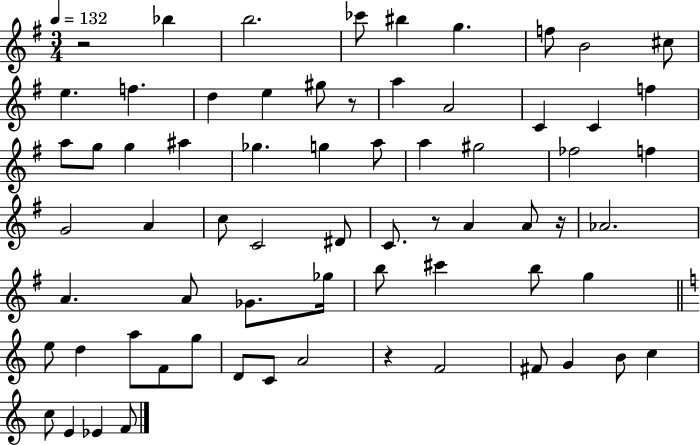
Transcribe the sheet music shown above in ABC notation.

X:1
T:
M:3/4
L:1/8
Q:1/4=132
K:G
z4 _b2 | b6 | _c' ^b2 g3 | =f B4 ^c |
e3 =f3 | d2 e2 ^g z | a2 A4 | C2 C2 =f2 |
a g g2 ^a2 | _g3 =g2 a | a2 ^g4 | _f4 =f2 |
G4 A2 | c C4 ^D | C3/2 z A2 A z/2 | _A6 |
A3 A _G3/2 _g/2 | b ^c'2 b g2 ||
K:C
e d2 a F g | D C A4 | z2 F4 | ^F G2 B c2 |
c E2 _E2 F |]